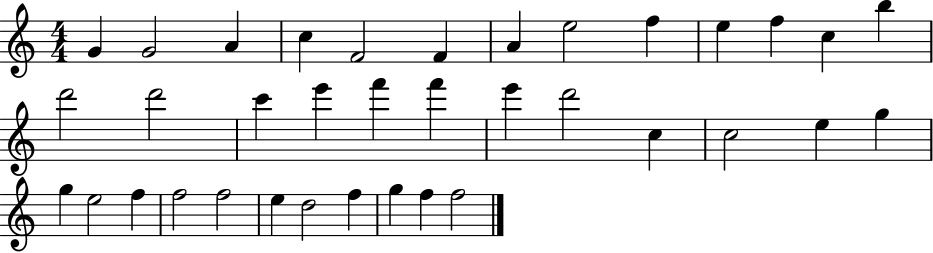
X:1
T:
M:4/4
L:1/8
K:C
G2 G4 A2 | c2 F4 F2 | A2 e4 f2 | e2 f2 c2 b2 |
d'4 d'4 | c'2 e'2 f'2 f'2 | e'2 d'4 c2 | c4 e2 g2 |
g2 e4 f2 | f4 f4 | e2 d4 f2 | g2 f2 f4 |]